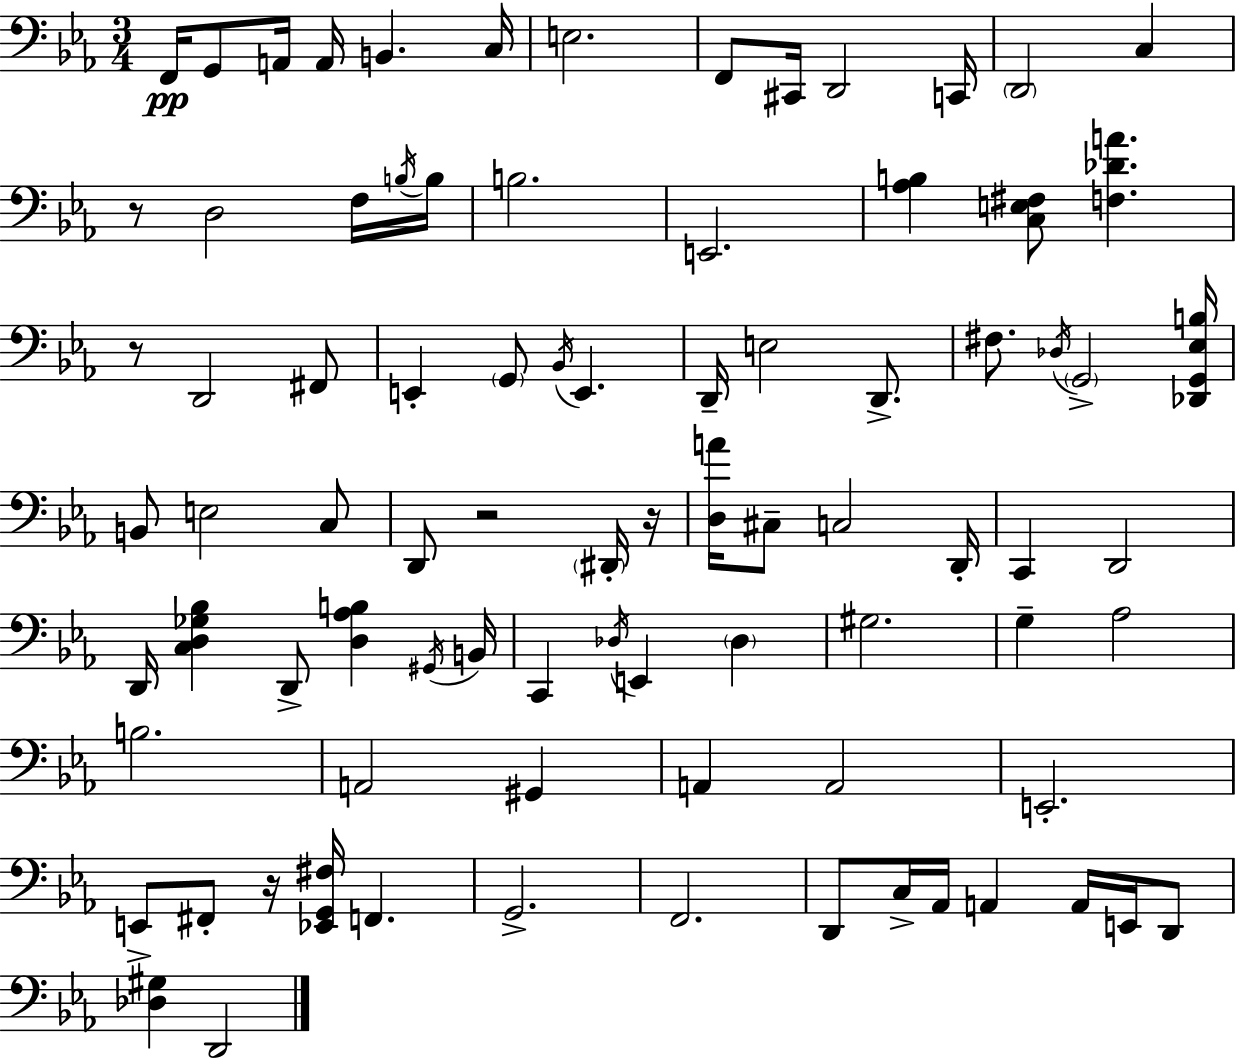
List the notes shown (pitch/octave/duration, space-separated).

F2/s G2/e A2/s A2/s B2/q. C3/s E3/h. F2/e C#2/s D2/h C2/s D2/h C3/q R/e D3/h F3/s {B3/s} B3/s B3/h. E2/h. [Ab3,B3]/q [C3,E3,F#3]/e [F3,Db4,A4]/q. R/e D2/h F#2/e E2/q G2/e {Bb2/s} E2/q. D2/s E3/h D2/e. F#3/e. {Db3/s} G2/h [Db2,G2,Eb3,B3]/s B2/e E3/h C3/e D2/e R/h D#2/s R/s [D3,A4]/s C#3/e C3/h D2/s C2/q D2/h D2/s [C3,D3,Gb3,Bb3]/q D2/e [D3,Ab3,B3]/q {G#2/s} B2/s C2/q {Db3/s} E2/q Db3/q G#3/h. G3/q Ab3/h B3/h. A2/h G#2/q A2/q A2/h E2/h. E2/e F#2/e R/s [Eb2,G2,F#3]/s F2/q. G2/h. F2/h. D2/e C3/s Ab2/s A2/q A2/s E2/s D2/e [Db3,G#3]/q D2/h